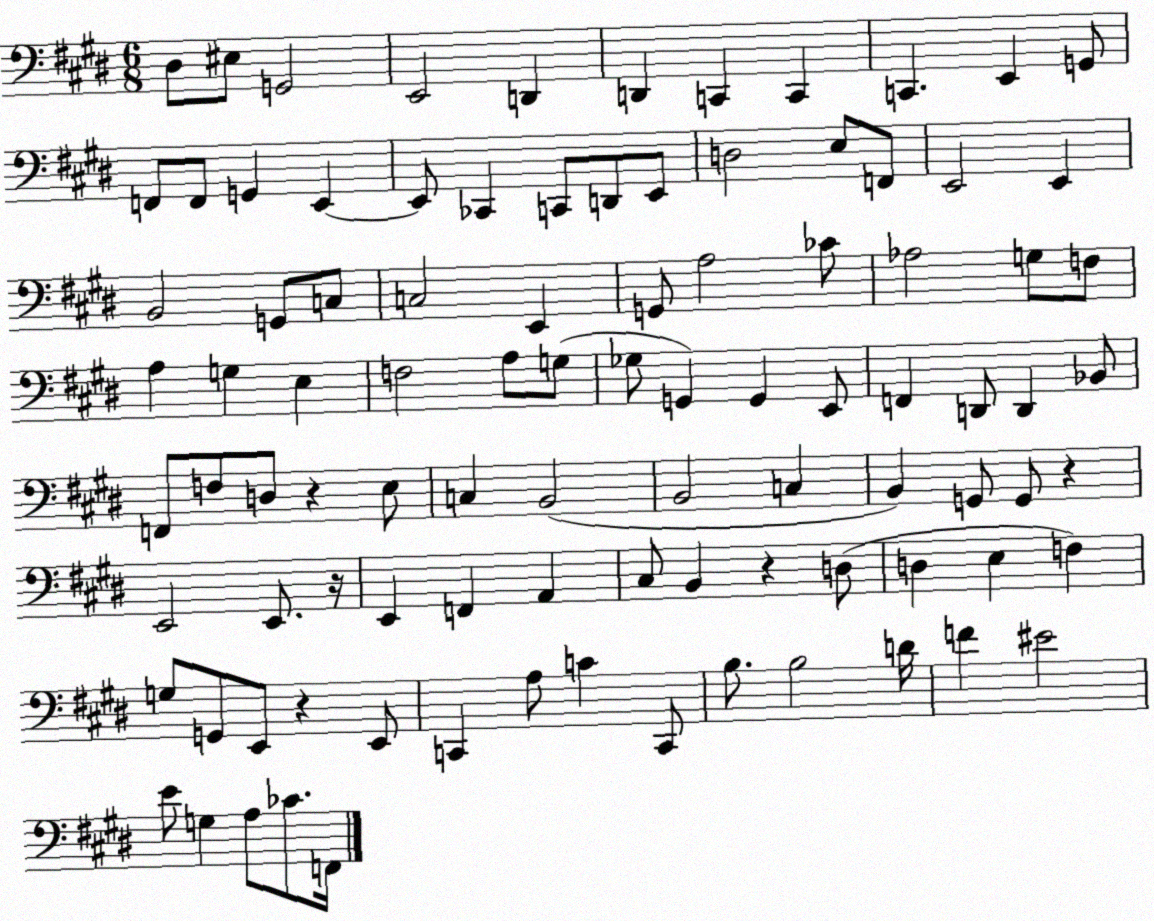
X:1
T:
M:6/8
L:1/8
K:E clef=bass
D, ^E, =G,,4 | E,,4 =D,,2 | =D,,2 =C,,2 =C,,2 | =C,,3 E,,2 =G,, |
=F,, =F,, =G,,2 E,,2- | E,, _C,,2 =C,, =D,, E,, | =D,4 E, =F,, | E,,4 E,,2 |
B,,4 =G,, =C, | =C,4 E,,2 | =G,, A,4 _C | _A,4 =G, =F, |
A,2 =G,2 E,2 | =F,4 A, (=G, | _G, =G,,2) =G,,2 E,, | =F,,2 =D,, =D,,2 _B,, |
=F,, =F, =D, z2 E, | =C,2 (B,,4 | B,,4 =C,2 | B,,2) =G,, =G,, z2 |
E,,4 E,,3/2 z/2 | E,,2 =F,,2 A,,2 | C, B,,2 z2 (=D, | =D,2 E,2 =F,2) |
=G, =G,, E,, z2 E,, | =C,,2 A, =C2 =C,, | B,3/2 B,4 =D/2 | =F2 ^E4 |
E =G,2 A, _C3/2 =F,,/2 |]